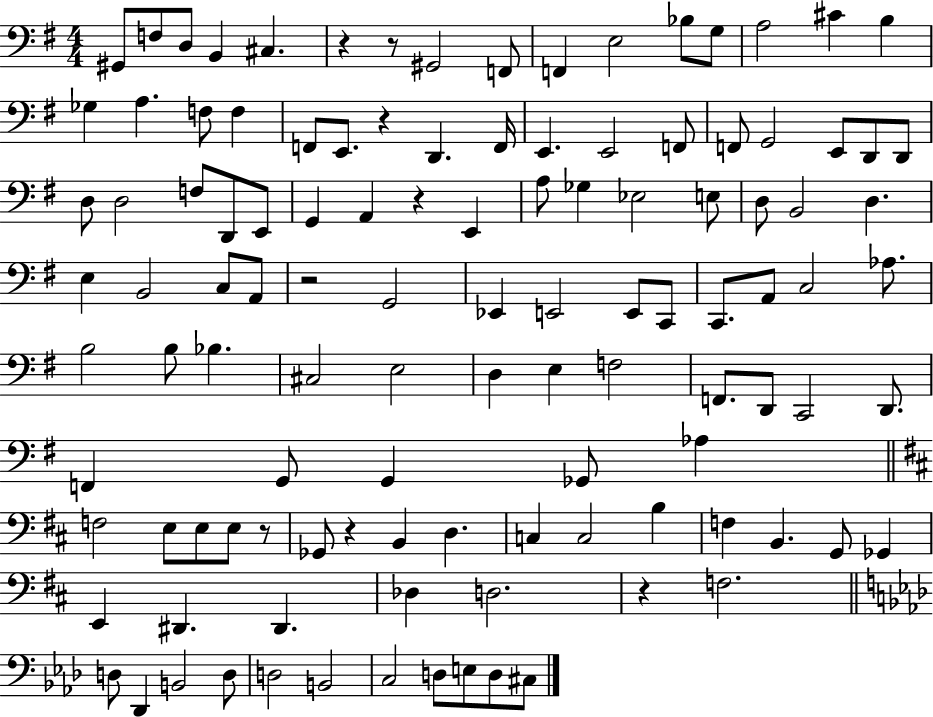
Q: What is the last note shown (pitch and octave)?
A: C#3